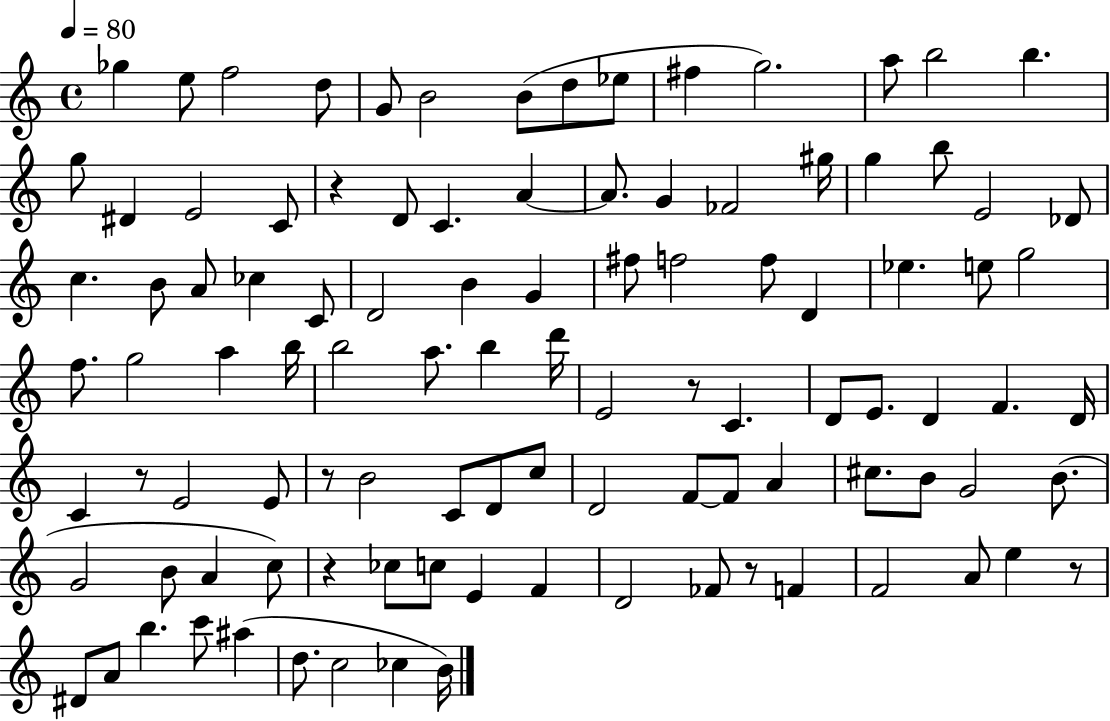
{
  \clef treble
  \time 4/4
  \defaultTimeSignature
  \key c \major
  \tempo 4 = 80
  ges''4 e''8 f''2 d''8 | g'8 b'2 b'8( d''8 ees''8 | fis''4 g''2.) | a''8 b''2 b''4. | \break g''8 dis'4 e'2 c'8 | r4 d'8 c'4. a'4~ | a'8. g'4 fes'2 gis''16 | g''4 b''8 e'2 des'8 | \break c''4. b'8 a'8 ces''4 c'8 | d'2 b'4 g'4 | fis''8 f''2 f''8 d'4 | ees''4. e''8 g''2 | \break f''8. g''2 a''4 b''16 | b''2 a''8. b''4 d'''16 | e'2 r8 c'4. | d'8 e'8. d'4 f'4. d'16 | \break c'4 r8 e'2 e'8 | r8 b'2 c'8 d'8 c''8 | d'2 f'8~ f'8 a'4 | cis''8. b'8 g'2 b'8.( | \break g'2 b'8 a'4 c''8) | r4 ces''8 c''8 e'4 f'4 | d'2 fes'8 r8 f'4 | f'2 a'8 e''4 r8 | \break dis'8 a'8 b''4. c'''8 ais''4( | d''8. c''2 ces''4 b'16) | \bar "|."
}